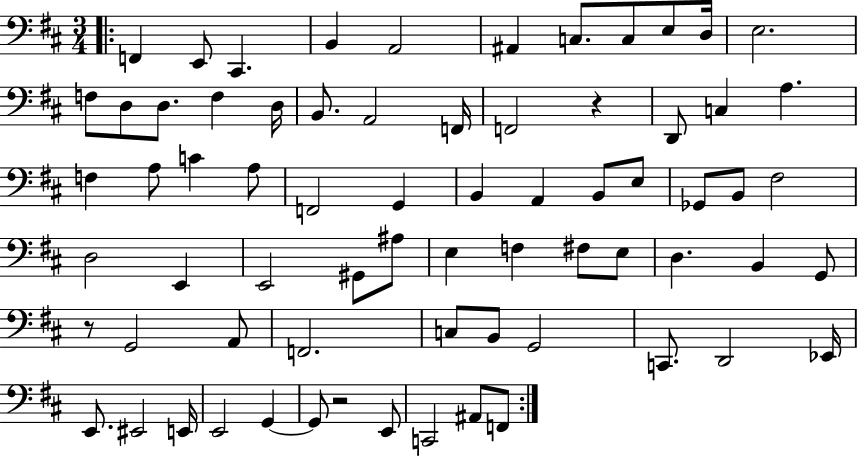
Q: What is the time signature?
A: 3/4